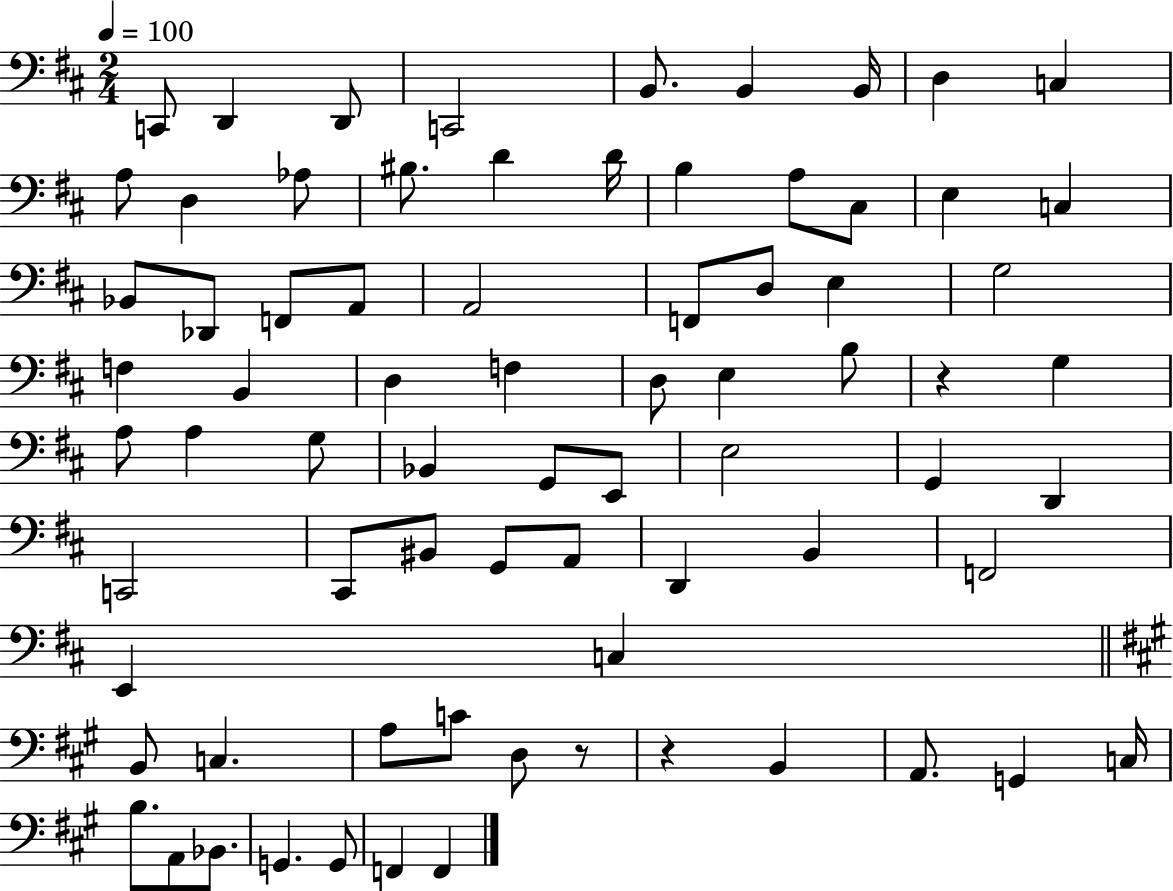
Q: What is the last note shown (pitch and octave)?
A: F2